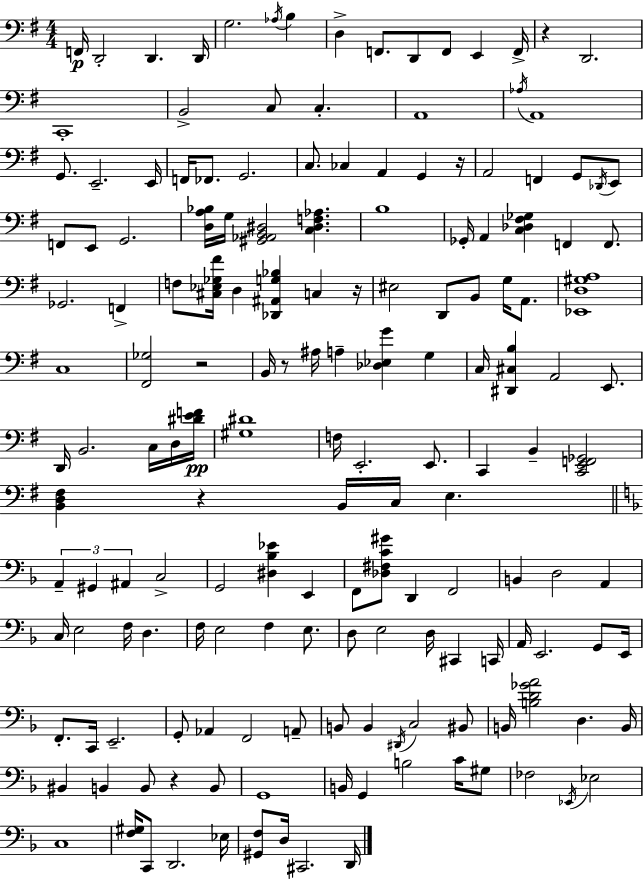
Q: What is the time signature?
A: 4/4